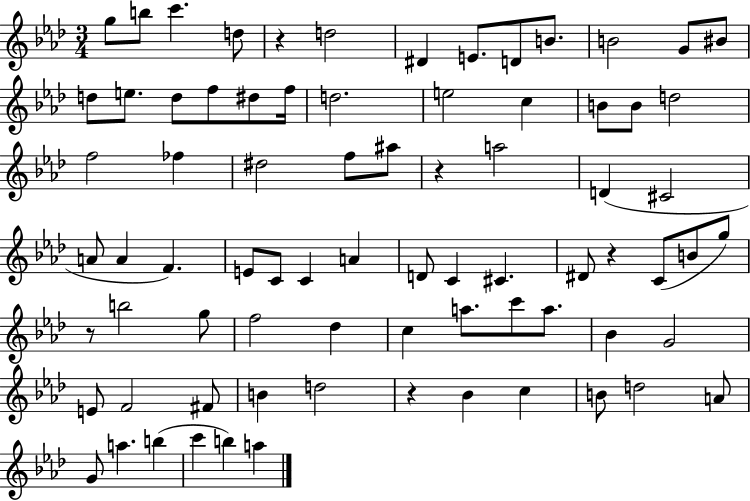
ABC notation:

X:1
T:
M:3/4
L:1/8
K:Ab
g =b c'3 =d | z2 =d4 | ^D2 =E3/2 =D =B3/2 | =B4 G ^B |
=d =e3/2 =d f ^d f/2 | =d6 | =e4 c2 | =B =B =d4 |
f4 _f2 | ^d4 f ^a | z2 =a4 | (=D2 ^C4 |
=A =A2 F3) | =E C C2 =A2 | =D C2 ^C3 | ^D z2 (C =B g) |
z =b4 g | f4 d2 | c2 =a3/2 c' =a3/2 | B2 G4 |
=E F4 ^F | =B2 =d4 | z2 B2 c2 | =B =d4 =A |
G =a3 (=b2 | c'2 =b2) =a2 |]